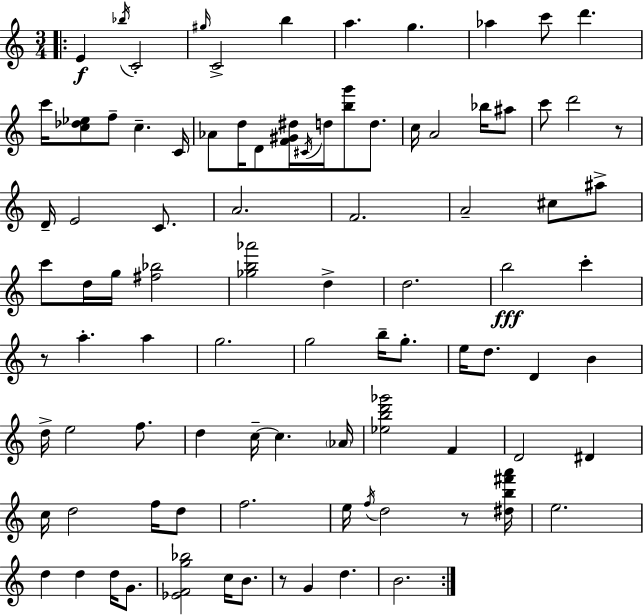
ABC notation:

X:1
T:
M:3/4
L:1/8
K:Am
|: !f!E2 {/_b/2} .C4 | {^g/2} !accent!C4 b2 | a3 g3 | _a2 c' d'3 |
c'/2 [c_d_e] !tenuto!f !tenuto!c3 C/2 | _A d/2 D [F^G^d]/2 {/^C/2} =d/2 [b=g'] =d3/2 | c/2 A4 _b/2 ^a | c' d'4 z |
!tenuto!D/2 E4 C3/2 | A6 | F6 | !tenuto!A4 ^c !accent!^a |
c' d/2 g/2 [^f_b]4 | [_gb_a']4 !accent!d2 | d6 | !fff!b4 .c'2 |
z .a3 a2 | g6 | g4 !tenuto!b/2 .g3/2 | e/2 d3/2 D2 B2 |
!accent!d/2 e4 f3/2 | d2 !tenuto!c/2- c3 _A/2 | [_ebd'_g']4 F2 | D4 ^D2 |
c/2 d4 f/2 d | f6 | e/2 {/f/2} d4 z [^db^f'a']/2 | e6 |
d2 d2 d/2 G3/2 | [_EFg_b]4 c/2 =B3/2 | z G2 d3 | B6 :|